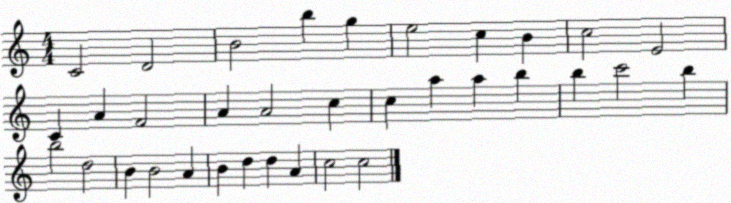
X:1
T:
M:4/4
L:1/8
K:C
C4 D4 | B4 b2 g2 | e4 c2 B2 | c4 E4 |
C2 A2 F4 | A2 A4 c2 | c2 a2 a2 b2 | b2 c'4 b2 |
b4 d4 | B2 B4 A2 | B2 d2 d2 A2 | c4 c4 |]